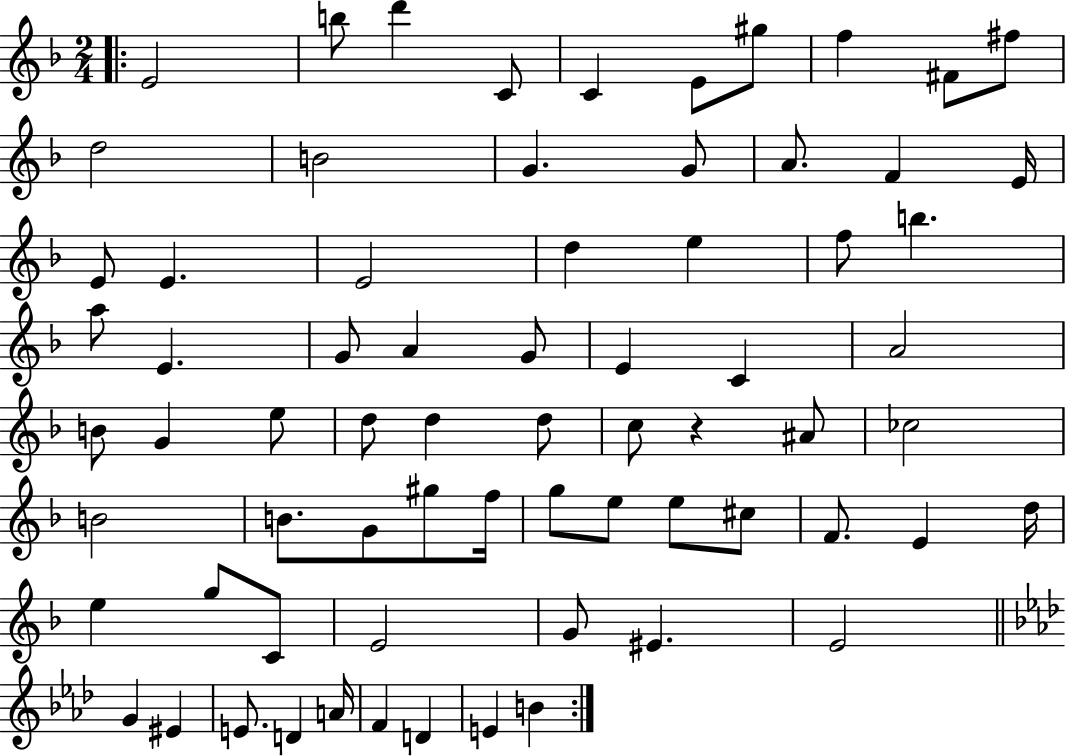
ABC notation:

X:1
T:
M:2/4
L:1/8
K:F
|: E4 | =b d'2 C | C2 E ^g | f2 ^F ^f |
d4 | =B4 | G3 G | A3/2 F2 E/2 |
E E3 | E4 | d2 e2 | f =b3 |
a E3 | G A2 G | E2 C2 | A4 |
=B G2 e | d d2 d | c z2 ^A | _c4 |
=B4 | =B3/2 G ^g f/2 | g e e ^c | F3/2 E2 d/2 |
e2 g C | E4 | G ^E3 | E4 ||
K:Fm
G2 ^E2 | =E3/2 =D2 =A/2 | F2 =D2 | =E2 =B2 :|